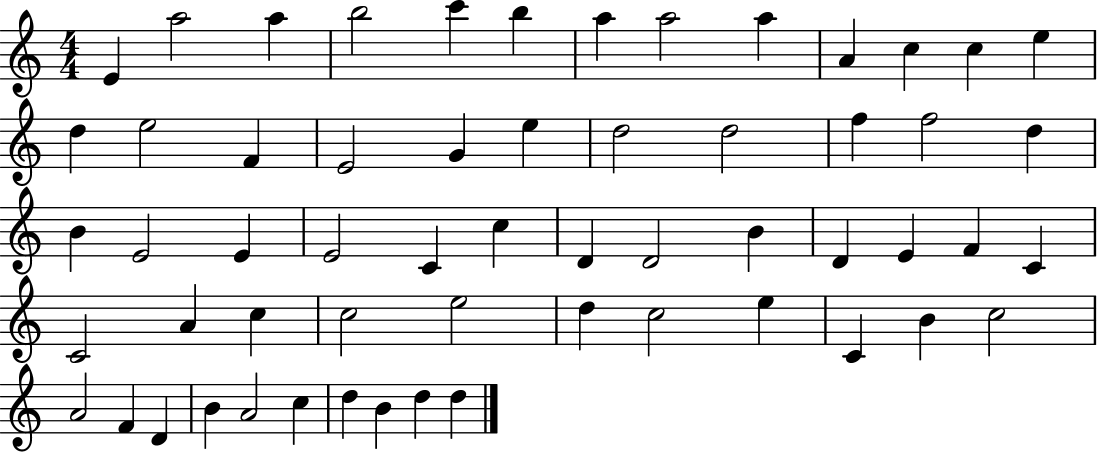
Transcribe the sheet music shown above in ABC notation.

X:1
T:
M:4/4
L:1/8
K:C
E2 a4 a2 | b4 c'2 b2 | a2 a4 a2 | A2 c2 c2 e2 |
d2 e4 F2 | E4 G2 e2 | d4 d4 | f2 f4 d2 |
B2 E4 E2 | E4 C2 c2 | D2 D4 B2 | D2 E2 F2 C2 |
C4 A2 c2 | c4 e4 | d2 c4 e2 | C2 B2 c4 |
A4 F2 D2 | B2 A4 c2 | d2 B2 d2 d2 |]